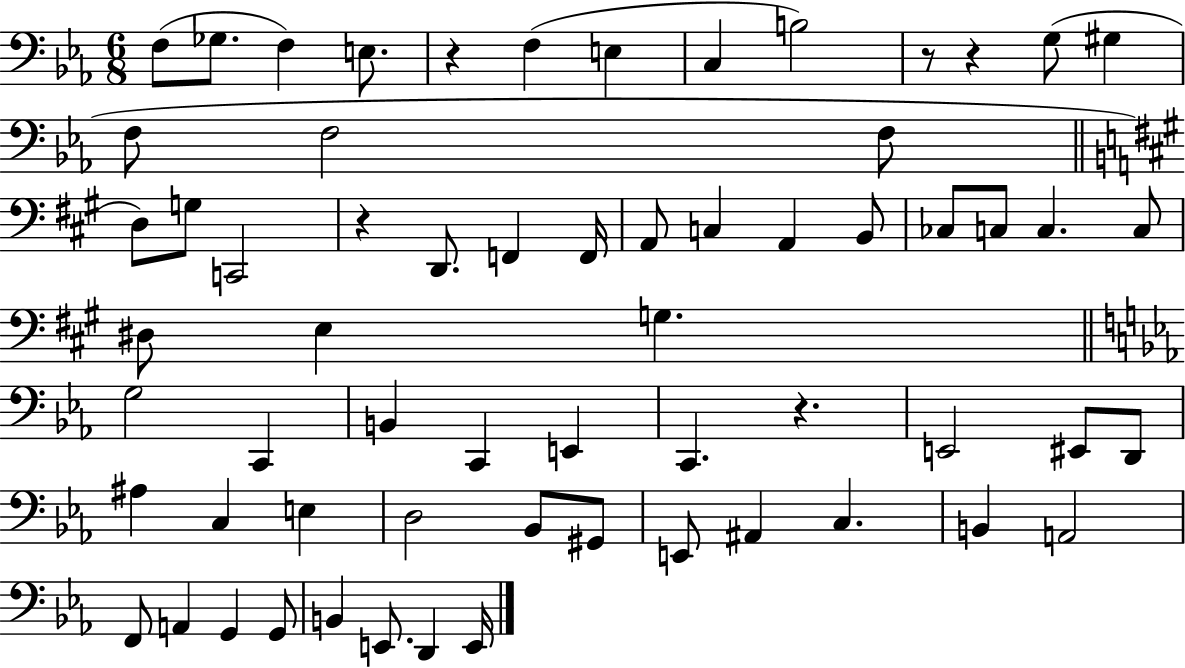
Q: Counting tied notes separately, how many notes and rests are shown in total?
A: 63